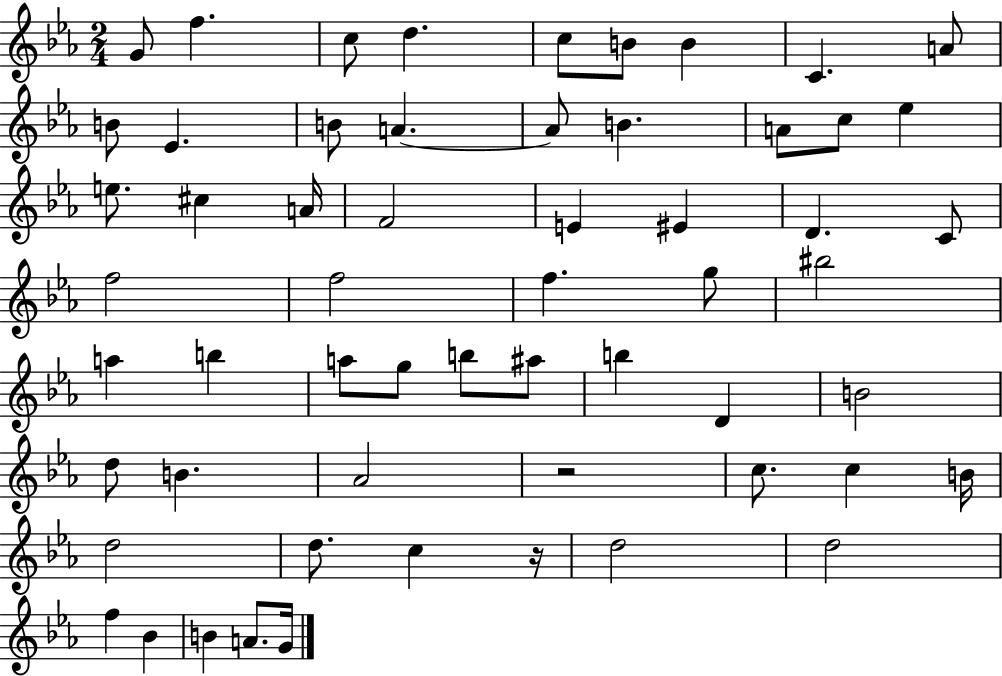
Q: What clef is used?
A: treble